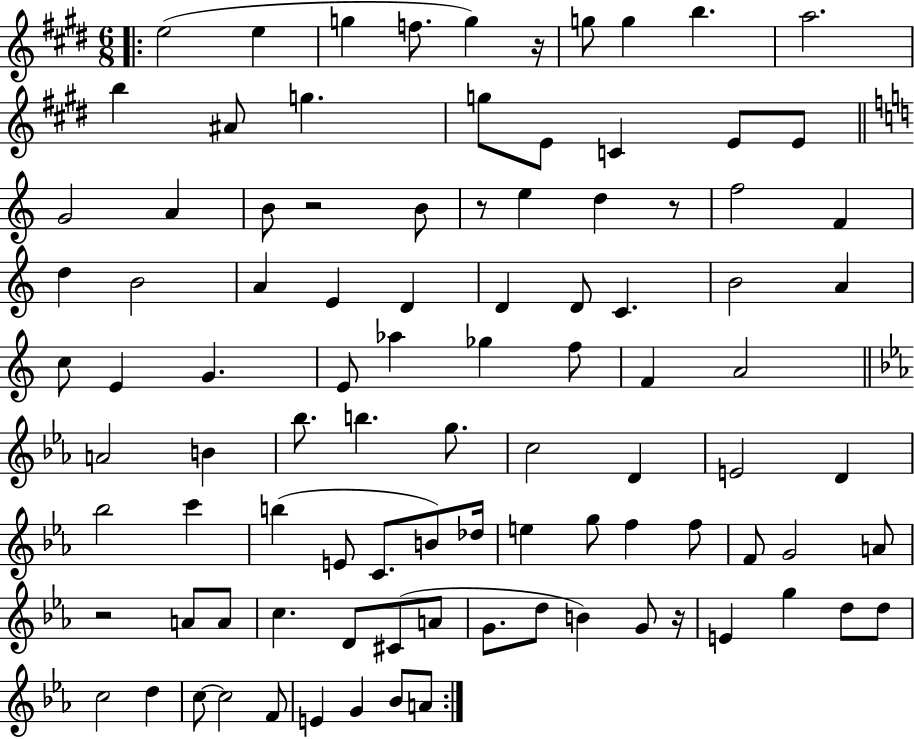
X:1
T:
M:6/8
L:1/8
K:E
|: (e4 e2 | =g2 =f3/2 =g2) z/2 | =g =g2 b3 | a6 |
b2 ^A =g3 | =g E =C2 E E ||
K:C
G4 A2 | B z4 B | z e2 d2 z | f4 F2 |
d2 B4 | A2 E2 D2 | D2 D C3 | B4 A2 |
c E2 G3 | E _a2 _g2 f | F2 A4 ||
K:Eb
=A4 =B2 | b3/2 =b3 g3/2 | c4 D2 | =E4 D2 |
b4 c'2 | (=b2 =E C3/2 =B) _d/2 | =e2 g f2 f | F G4 =A |
z4 =A =A | c3 D (^C =A | G3/2 d =B2) G z/2 | =E2 g2 d d |
c4 d2 | c- c4 F | =E2 G2 B =A :|